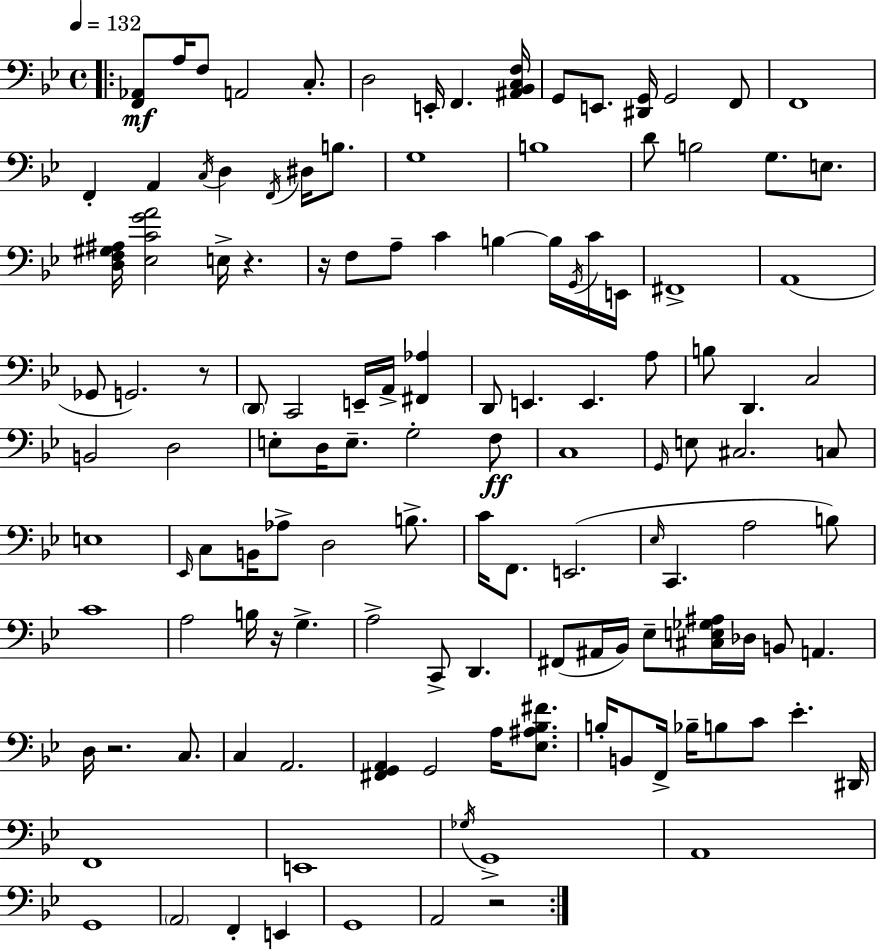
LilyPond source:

{
  \clef bass
  \time 4/4
  \defaultTimeSignature
  \key bes \major
  \tempo 4 = 132
  \repeat volta 2 { \bar ".|:" <f, aes,>8\mf a16 f8 a,2 c8.-. | d2 e,16-. f,4. <ais, bes, c f>16 | g,8 e,8. <dis, g,>16 g,2 f,8 | f,1 | \break f,4-. a,4 \acciaccatura { c16 } d4 \acciaccatura { f,16 } dis16 b8. | g1 | b1 | d'8 b2 g8. e8. | \break <d f gis ais>16 <ees c' g' a'>2 e16-> r4. | r16 f8 a8-- c'4 b4~ b16 \acciaccatura { g,16 } c'16 e,16 | fis,1-> | a,1( | \break ges,8 g,2.) r8 | \parenthesize d,8 c,2 e,16-- a,16-> <fis, aes>4 | d,8 e,4. e,4. a8 | b8 d,4. c2 | \break b,2 d2 | e8-. d16 e8.-- g2-. f8\ff | c1 | \grace { g,16 } e8 cis2. c8 | \break e1 | \grace { ees,16 } c8 b,16 aes8-> d2 b8.-> | c'16 f,8. e,2.( | \grace { ees16 } c,4. a2 b8) | \break c'1 | a2 b16 r16 g4.-> | a2-> c,8-> d,4. | fis,8( ais,16 bes,16) ees8-- <cis e ges ais>16 des16 b,8 a,4. | \break d16 r2. c8. | c4 a,2. | <fis, g, a,>4 g,2 a16 <ees ais bes fis'>8. | b16-. b,8 f,16-> bes16-- b8 c'8 ees'4.-. dis,16 | \break f,1 | e,1 | \acciaccatura { ges16 } g,1-> | a,1 | \break g,1 | \parenthesize a,2 f,4-. e,4 | g,1 | a,2 r2 | \break }
}